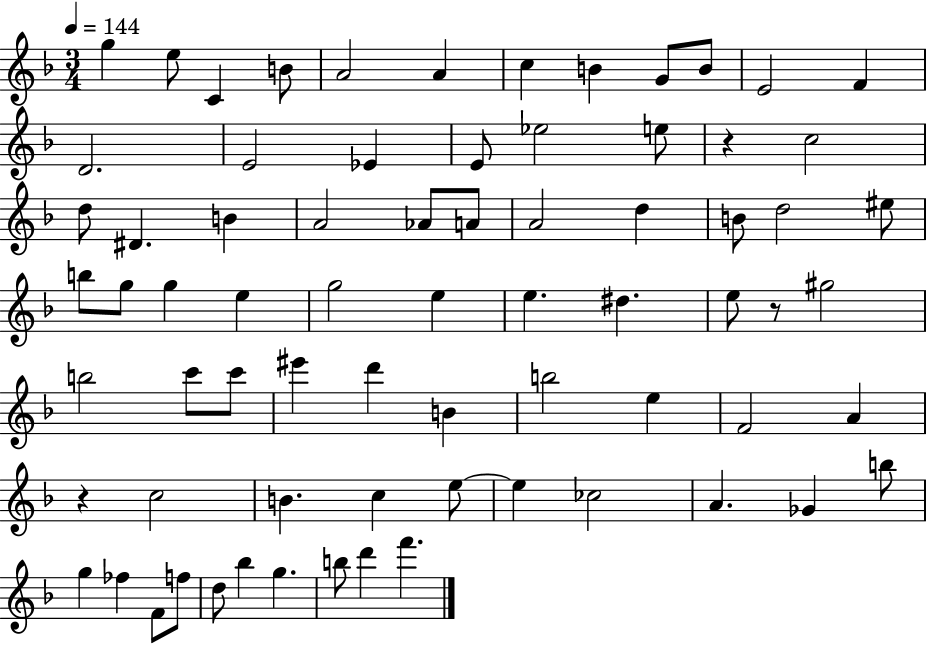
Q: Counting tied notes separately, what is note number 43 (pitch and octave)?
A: C6